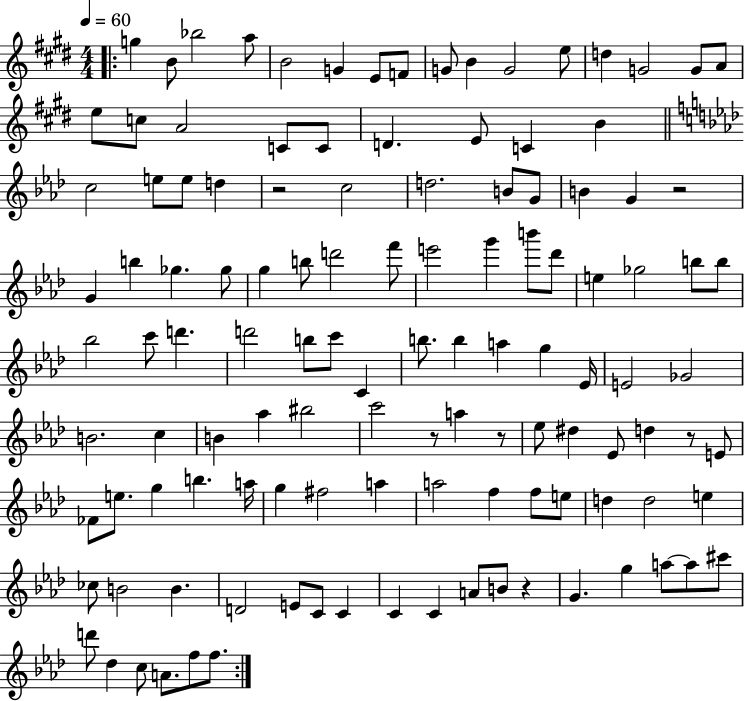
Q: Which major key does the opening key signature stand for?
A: E major